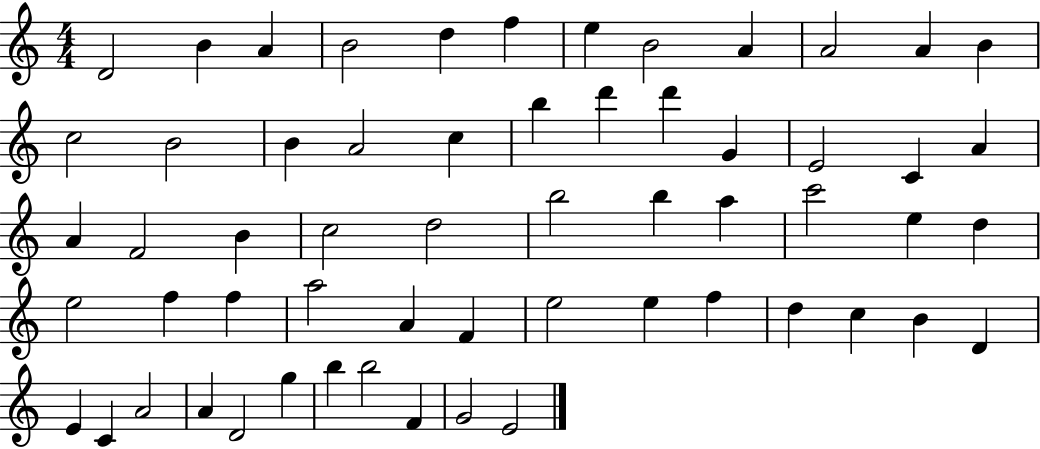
D4/h B4/q A4/q B4/h D5/q F5/q E5/q B4/h A4/q A4/h A4/q B4/q C5/h B4/h B4/q A4/h C5/q B5/q D6/q D6/q G4/q E4/h C4/q A4/q A4/q F4/h B4/q C5/h D5/h B5/h B5/q A5/q C6/h E5/q D5/q E5/h F5/q F5/q A5/h A4/q F4/q E5/h E5/q F5/q D5/q C5/q B4/q D4/q E4/q C4/q A4/h A4/q D4/h G5/q B5/q B5/h F4/q G4/h E4/h